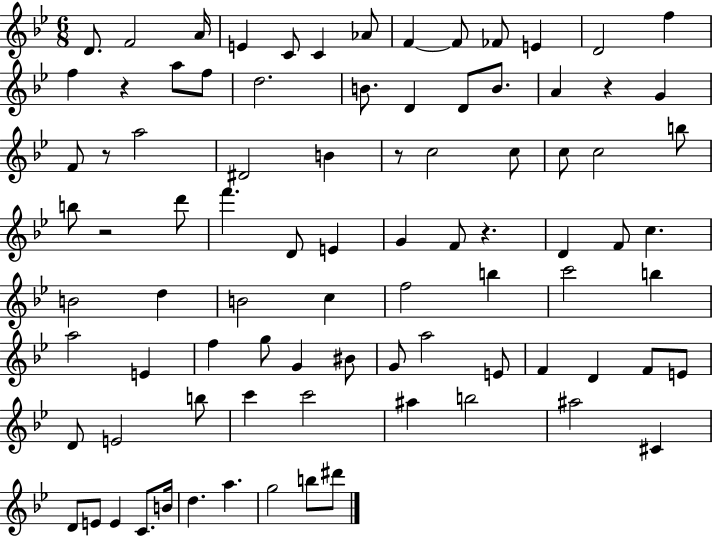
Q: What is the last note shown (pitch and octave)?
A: D#6